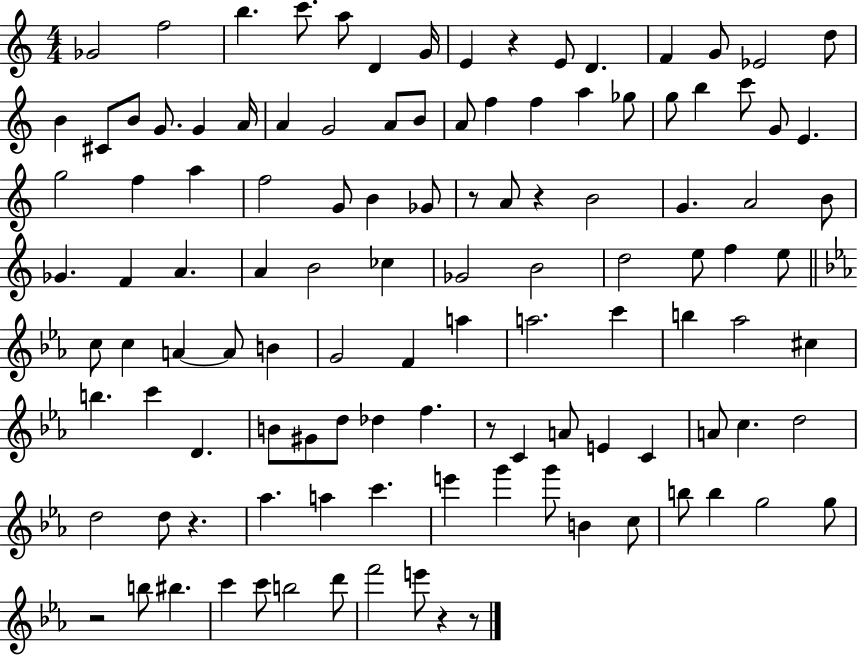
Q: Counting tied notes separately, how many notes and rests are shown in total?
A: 116